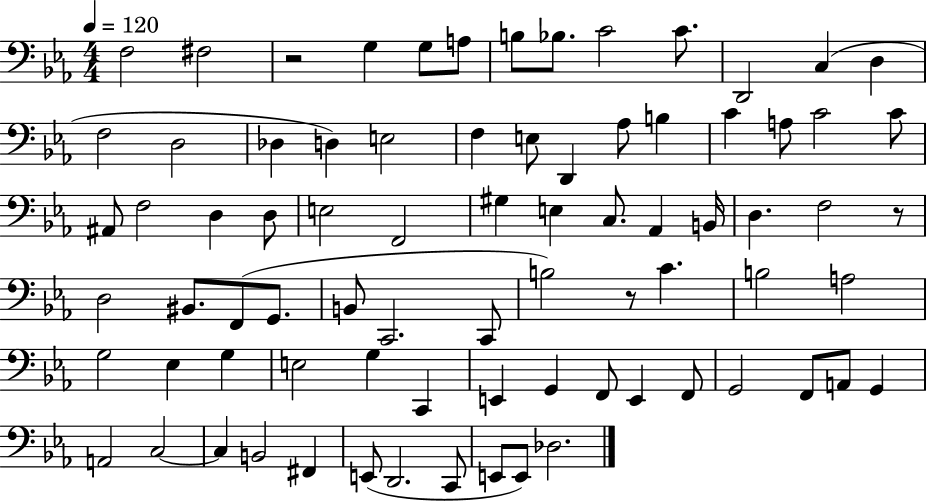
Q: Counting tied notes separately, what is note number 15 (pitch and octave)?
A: Db3